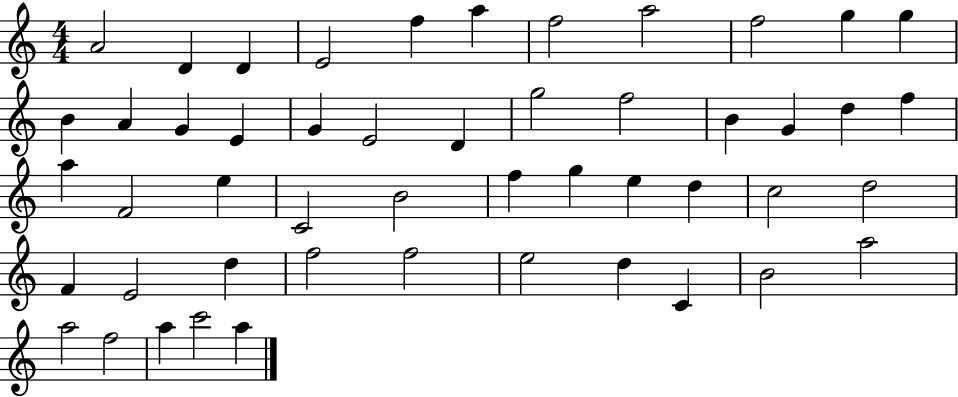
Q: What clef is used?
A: treble